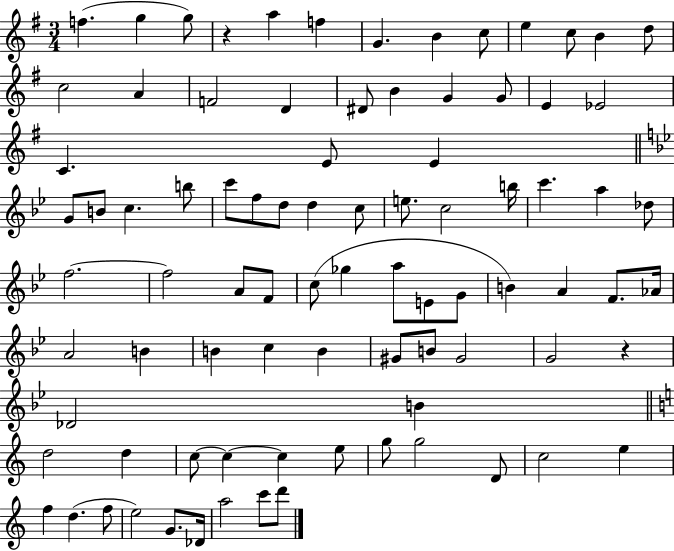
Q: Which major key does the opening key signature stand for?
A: G major